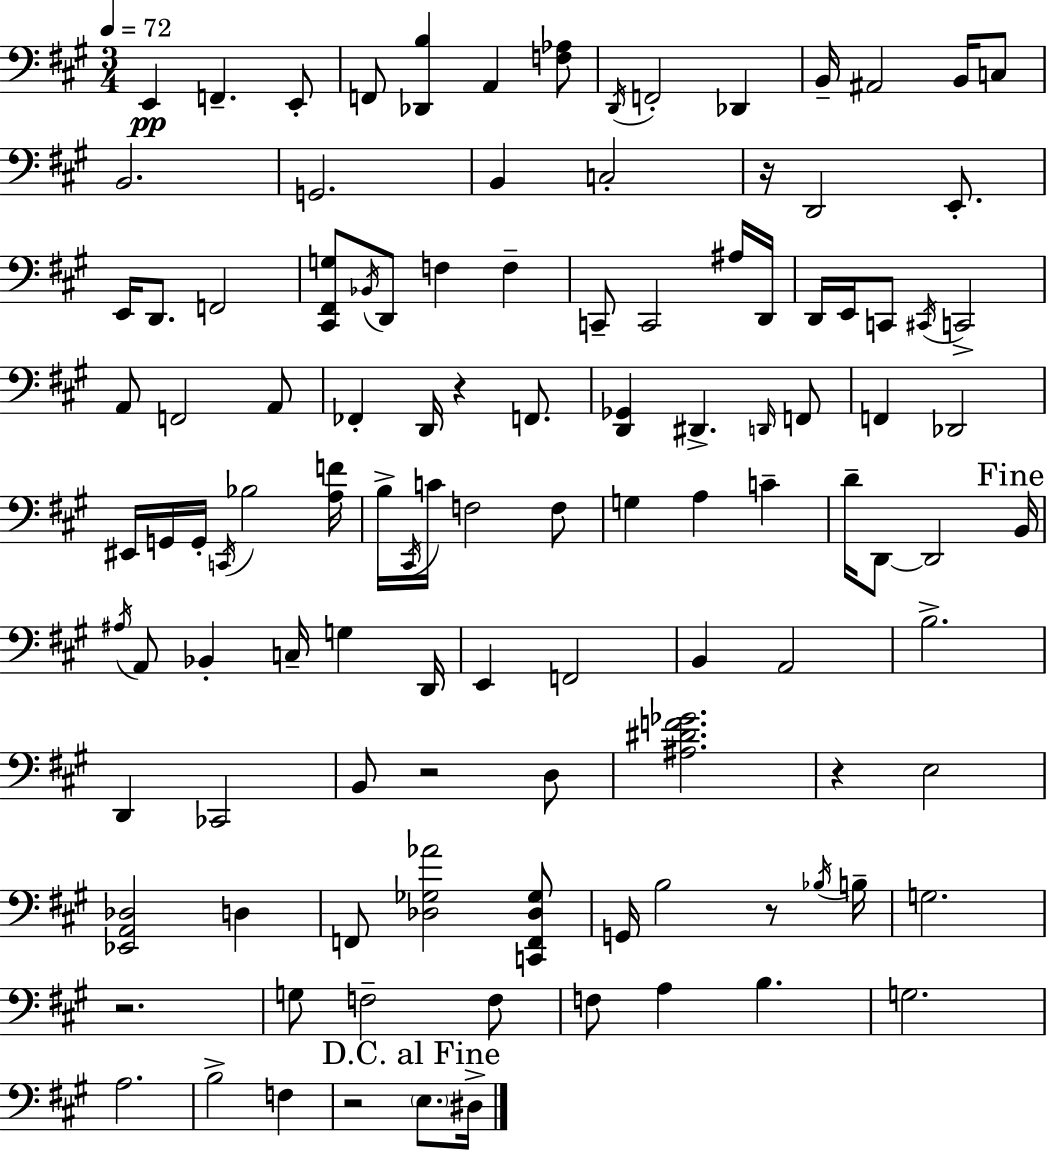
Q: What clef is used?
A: bass